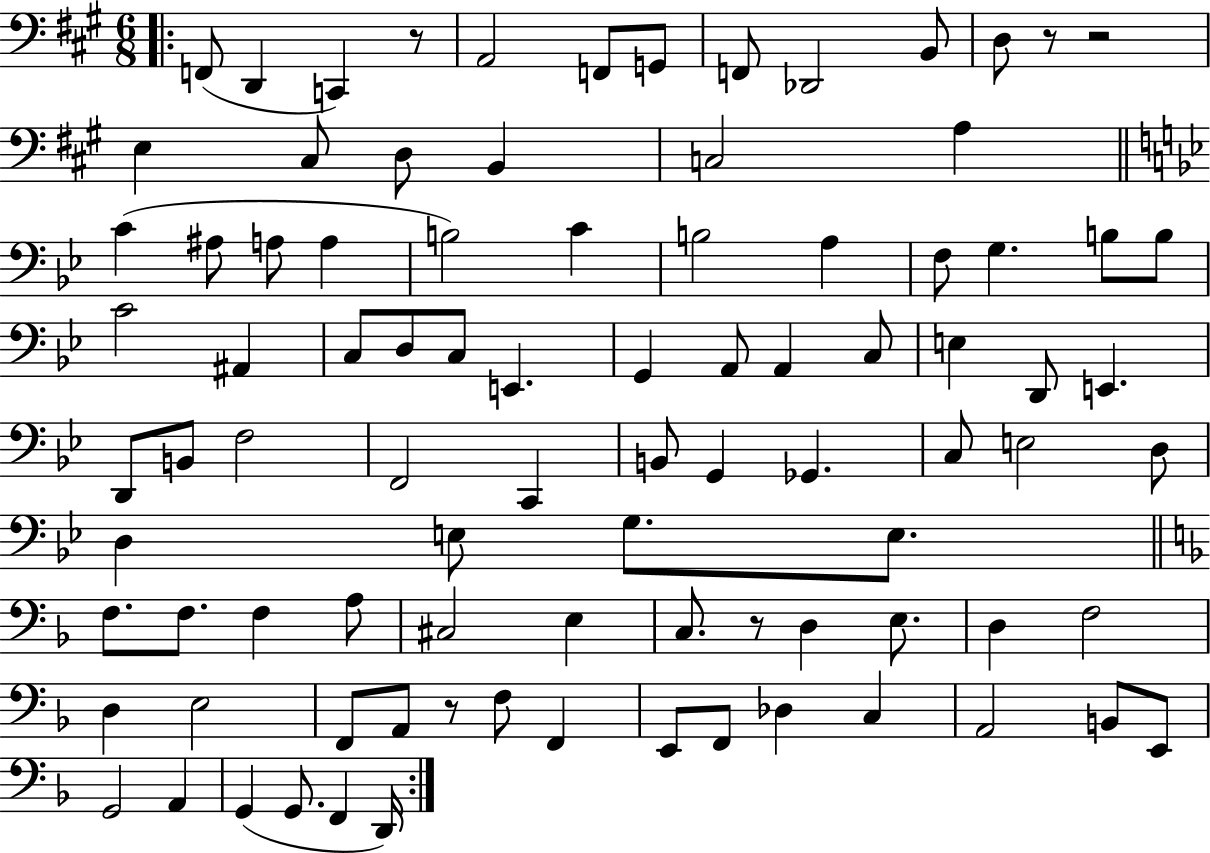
X:1
T:
M:6/8
L:1/8
K:A clef=bass
|: (=F,, D,,2 =C,,2) z | A,,4 =F,, =G,, | =F,, _D,,4 B,, | D, z z4 |
E,2 C, D, B,,2 | =C,4 A,2 ||
K:Bb clef=bass
(C2 ^A, =A, =A,2 | =B,4) C2 | =B,4 A,2 | F, G,3 =B, =B, |
C4 ^A,,2 | C, D, C, =E,,3 | G,,2 A,, A,,2 C, | =E,2 D,, =E,,3 |
D,, =B,, F,4 | F,,4 C,,2 | =B,, G,,2 _G,,3 | C, =E,4 D, |
D,2 =E, G,3/2 =E,3/2 ||
K:F clef=bass
F,3/2 F,3/2 F,2 A, | ^C,4 E,2 | C,3/2 z D,2 E,3/2 | D,2 F,4 |
D,2 E,4 | F,, A,, z F, F,,2 | E,, F,, _D,2 C,2 | A,,4 =B,, E,, |
G,,4 A,,2 | (G,,2 G,,3/2 F,,2 D,,/2) :|